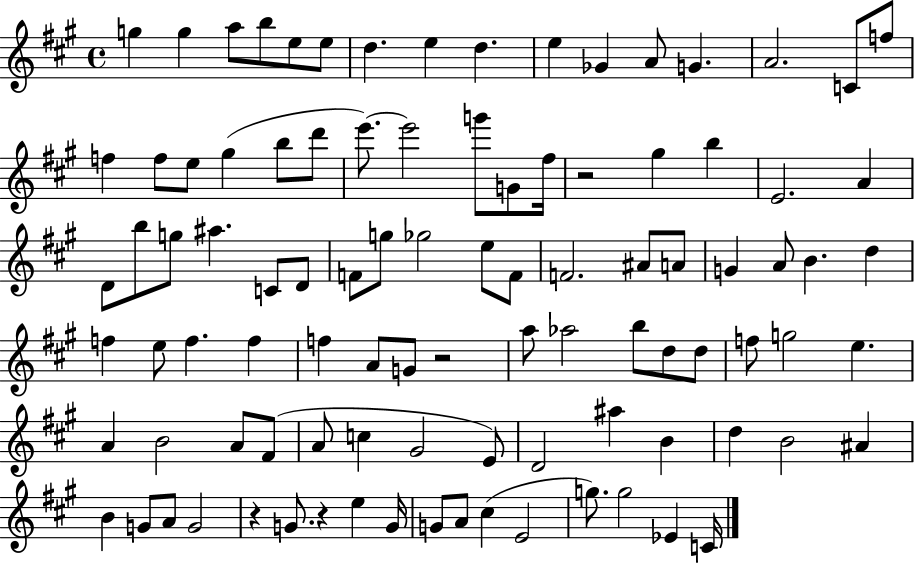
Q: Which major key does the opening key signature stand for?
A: A major